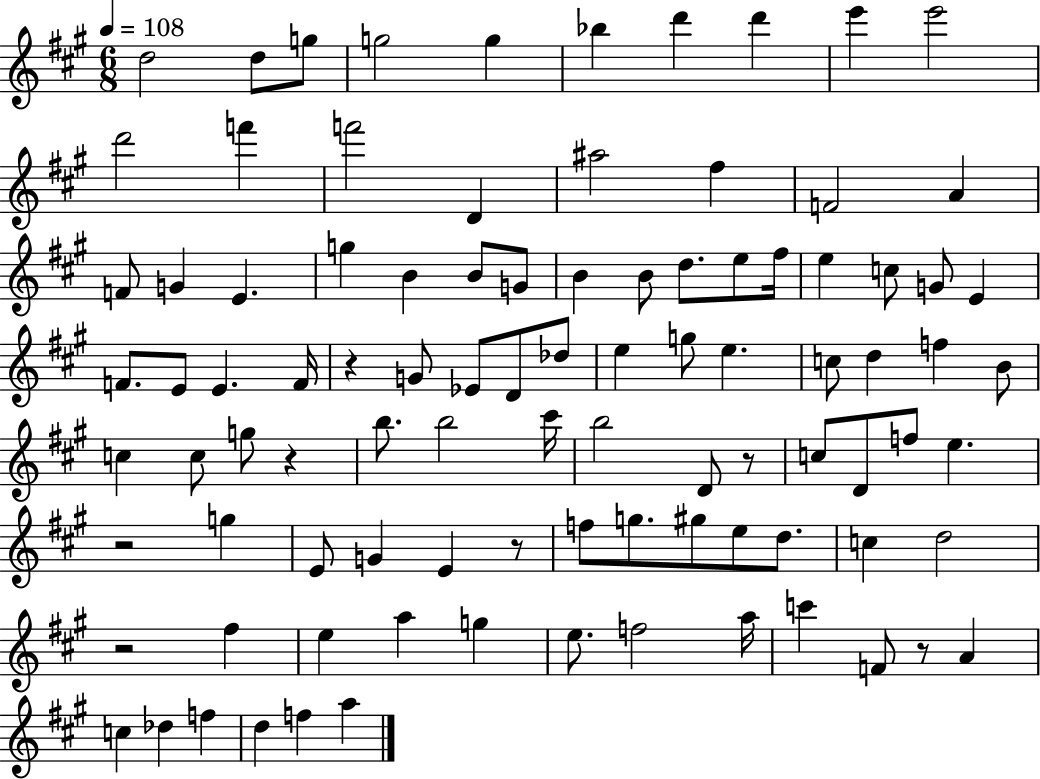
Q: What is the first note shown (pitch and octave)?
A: D5